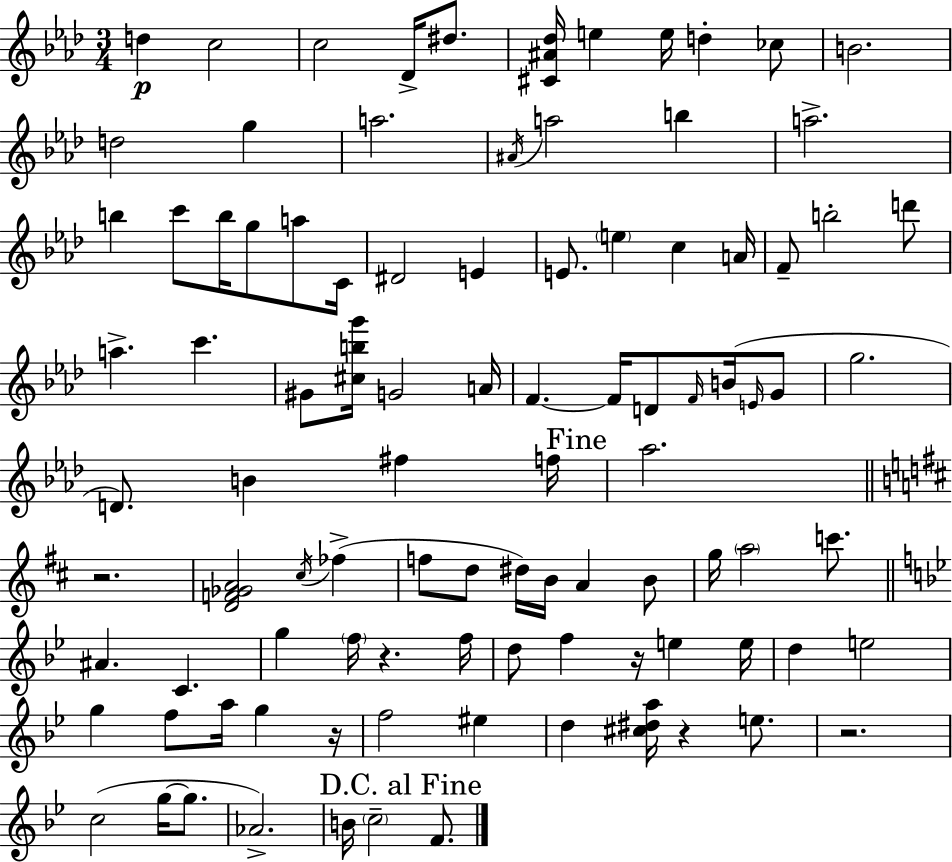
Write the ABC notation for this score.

X:1
T:
M:3/4
L:1/8
K:Ab
!p!=d2 c4 | c4 !accent!D/2 ^d3/2 | [^C^Ad]/2 =e2 =e/2 .=d2 _c | =B6 |
=d4 g2 | =a6 | {/^A/2} =a4 =b2 | !accent!=a6 |
=b2 c' =b/2 g =a C/2 | ^D4 =E2 | =E3/2 =e2 c2 =A/2 | !tenuto!F .=b4 =d' |
!accent!=a3 c'3 | ^G [^c=b=g']/2 =G4 =A/2 | F3- F/2 =D {F/2} (=B/2 {=E/2} G | g6 |
=D3/2) =B2 ^f2 =f/2 "^Fine"| a6 ||
K:D
z6 | [D=F_GA]4 {/c/2} (!accent!_f2 | =f d ^d/2) B/2 A2 B | g/2 a4 =c'3/2 ||
K:Gm
^A3 C3 | g2 f/2 z3 f/2 | d f2 z/2 =e2 =e/2 | d2 =e4 |
g2 f a/2 g2 z/2 | f4 ^e2 | d2 [^c^da]/2 z2 =e3/2 | z6 |
(c4 g/2- g3/2 | !accent!_A6) | =B/2 !tenuto!c4 F3/2 "^D.C. al Fine"|]